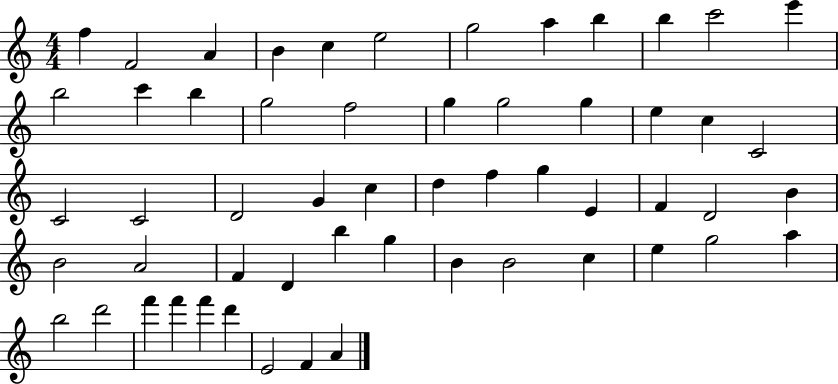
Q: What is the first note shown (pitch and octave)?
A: F5